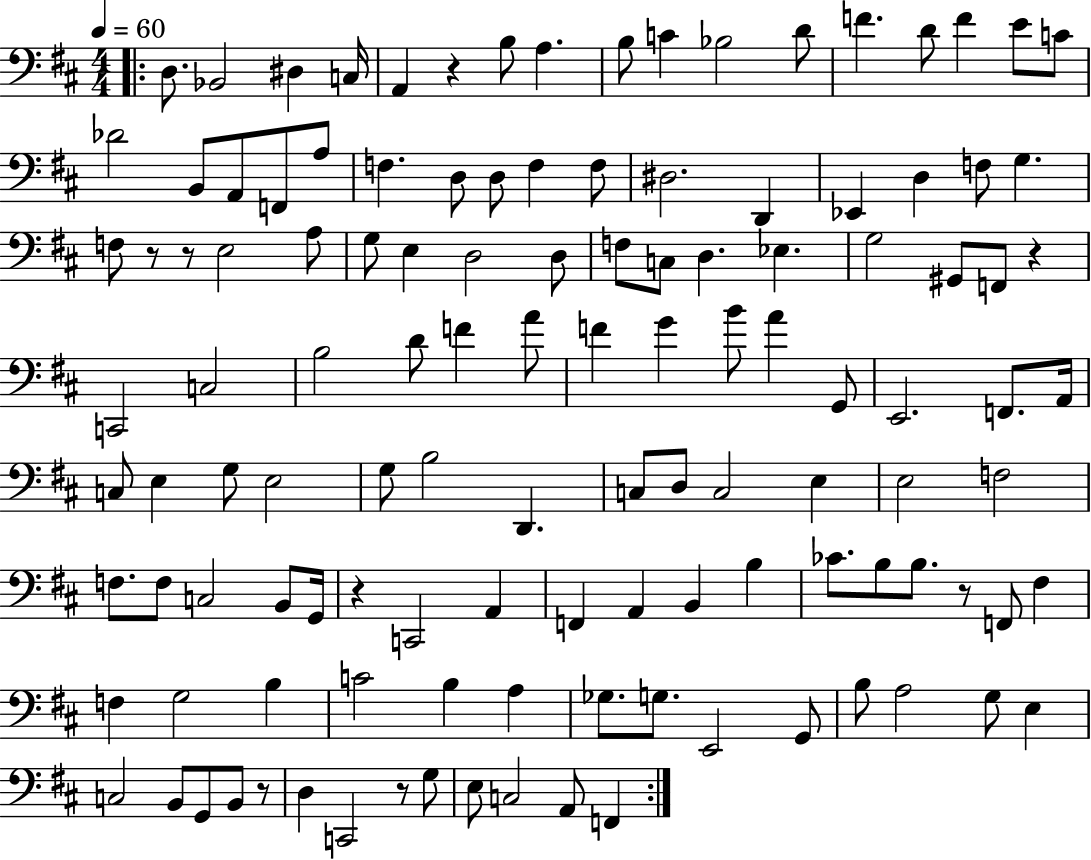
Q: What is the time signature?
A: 4/4